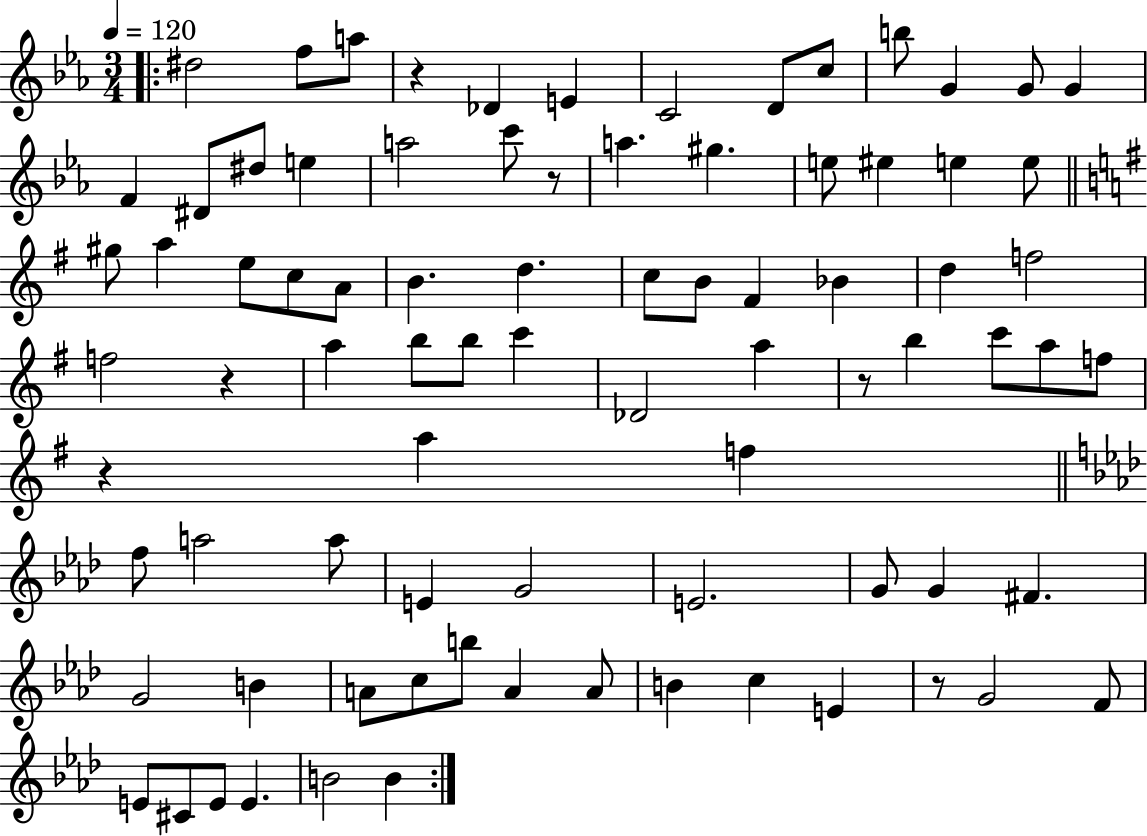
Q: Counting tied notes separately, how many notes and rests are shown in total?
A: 83